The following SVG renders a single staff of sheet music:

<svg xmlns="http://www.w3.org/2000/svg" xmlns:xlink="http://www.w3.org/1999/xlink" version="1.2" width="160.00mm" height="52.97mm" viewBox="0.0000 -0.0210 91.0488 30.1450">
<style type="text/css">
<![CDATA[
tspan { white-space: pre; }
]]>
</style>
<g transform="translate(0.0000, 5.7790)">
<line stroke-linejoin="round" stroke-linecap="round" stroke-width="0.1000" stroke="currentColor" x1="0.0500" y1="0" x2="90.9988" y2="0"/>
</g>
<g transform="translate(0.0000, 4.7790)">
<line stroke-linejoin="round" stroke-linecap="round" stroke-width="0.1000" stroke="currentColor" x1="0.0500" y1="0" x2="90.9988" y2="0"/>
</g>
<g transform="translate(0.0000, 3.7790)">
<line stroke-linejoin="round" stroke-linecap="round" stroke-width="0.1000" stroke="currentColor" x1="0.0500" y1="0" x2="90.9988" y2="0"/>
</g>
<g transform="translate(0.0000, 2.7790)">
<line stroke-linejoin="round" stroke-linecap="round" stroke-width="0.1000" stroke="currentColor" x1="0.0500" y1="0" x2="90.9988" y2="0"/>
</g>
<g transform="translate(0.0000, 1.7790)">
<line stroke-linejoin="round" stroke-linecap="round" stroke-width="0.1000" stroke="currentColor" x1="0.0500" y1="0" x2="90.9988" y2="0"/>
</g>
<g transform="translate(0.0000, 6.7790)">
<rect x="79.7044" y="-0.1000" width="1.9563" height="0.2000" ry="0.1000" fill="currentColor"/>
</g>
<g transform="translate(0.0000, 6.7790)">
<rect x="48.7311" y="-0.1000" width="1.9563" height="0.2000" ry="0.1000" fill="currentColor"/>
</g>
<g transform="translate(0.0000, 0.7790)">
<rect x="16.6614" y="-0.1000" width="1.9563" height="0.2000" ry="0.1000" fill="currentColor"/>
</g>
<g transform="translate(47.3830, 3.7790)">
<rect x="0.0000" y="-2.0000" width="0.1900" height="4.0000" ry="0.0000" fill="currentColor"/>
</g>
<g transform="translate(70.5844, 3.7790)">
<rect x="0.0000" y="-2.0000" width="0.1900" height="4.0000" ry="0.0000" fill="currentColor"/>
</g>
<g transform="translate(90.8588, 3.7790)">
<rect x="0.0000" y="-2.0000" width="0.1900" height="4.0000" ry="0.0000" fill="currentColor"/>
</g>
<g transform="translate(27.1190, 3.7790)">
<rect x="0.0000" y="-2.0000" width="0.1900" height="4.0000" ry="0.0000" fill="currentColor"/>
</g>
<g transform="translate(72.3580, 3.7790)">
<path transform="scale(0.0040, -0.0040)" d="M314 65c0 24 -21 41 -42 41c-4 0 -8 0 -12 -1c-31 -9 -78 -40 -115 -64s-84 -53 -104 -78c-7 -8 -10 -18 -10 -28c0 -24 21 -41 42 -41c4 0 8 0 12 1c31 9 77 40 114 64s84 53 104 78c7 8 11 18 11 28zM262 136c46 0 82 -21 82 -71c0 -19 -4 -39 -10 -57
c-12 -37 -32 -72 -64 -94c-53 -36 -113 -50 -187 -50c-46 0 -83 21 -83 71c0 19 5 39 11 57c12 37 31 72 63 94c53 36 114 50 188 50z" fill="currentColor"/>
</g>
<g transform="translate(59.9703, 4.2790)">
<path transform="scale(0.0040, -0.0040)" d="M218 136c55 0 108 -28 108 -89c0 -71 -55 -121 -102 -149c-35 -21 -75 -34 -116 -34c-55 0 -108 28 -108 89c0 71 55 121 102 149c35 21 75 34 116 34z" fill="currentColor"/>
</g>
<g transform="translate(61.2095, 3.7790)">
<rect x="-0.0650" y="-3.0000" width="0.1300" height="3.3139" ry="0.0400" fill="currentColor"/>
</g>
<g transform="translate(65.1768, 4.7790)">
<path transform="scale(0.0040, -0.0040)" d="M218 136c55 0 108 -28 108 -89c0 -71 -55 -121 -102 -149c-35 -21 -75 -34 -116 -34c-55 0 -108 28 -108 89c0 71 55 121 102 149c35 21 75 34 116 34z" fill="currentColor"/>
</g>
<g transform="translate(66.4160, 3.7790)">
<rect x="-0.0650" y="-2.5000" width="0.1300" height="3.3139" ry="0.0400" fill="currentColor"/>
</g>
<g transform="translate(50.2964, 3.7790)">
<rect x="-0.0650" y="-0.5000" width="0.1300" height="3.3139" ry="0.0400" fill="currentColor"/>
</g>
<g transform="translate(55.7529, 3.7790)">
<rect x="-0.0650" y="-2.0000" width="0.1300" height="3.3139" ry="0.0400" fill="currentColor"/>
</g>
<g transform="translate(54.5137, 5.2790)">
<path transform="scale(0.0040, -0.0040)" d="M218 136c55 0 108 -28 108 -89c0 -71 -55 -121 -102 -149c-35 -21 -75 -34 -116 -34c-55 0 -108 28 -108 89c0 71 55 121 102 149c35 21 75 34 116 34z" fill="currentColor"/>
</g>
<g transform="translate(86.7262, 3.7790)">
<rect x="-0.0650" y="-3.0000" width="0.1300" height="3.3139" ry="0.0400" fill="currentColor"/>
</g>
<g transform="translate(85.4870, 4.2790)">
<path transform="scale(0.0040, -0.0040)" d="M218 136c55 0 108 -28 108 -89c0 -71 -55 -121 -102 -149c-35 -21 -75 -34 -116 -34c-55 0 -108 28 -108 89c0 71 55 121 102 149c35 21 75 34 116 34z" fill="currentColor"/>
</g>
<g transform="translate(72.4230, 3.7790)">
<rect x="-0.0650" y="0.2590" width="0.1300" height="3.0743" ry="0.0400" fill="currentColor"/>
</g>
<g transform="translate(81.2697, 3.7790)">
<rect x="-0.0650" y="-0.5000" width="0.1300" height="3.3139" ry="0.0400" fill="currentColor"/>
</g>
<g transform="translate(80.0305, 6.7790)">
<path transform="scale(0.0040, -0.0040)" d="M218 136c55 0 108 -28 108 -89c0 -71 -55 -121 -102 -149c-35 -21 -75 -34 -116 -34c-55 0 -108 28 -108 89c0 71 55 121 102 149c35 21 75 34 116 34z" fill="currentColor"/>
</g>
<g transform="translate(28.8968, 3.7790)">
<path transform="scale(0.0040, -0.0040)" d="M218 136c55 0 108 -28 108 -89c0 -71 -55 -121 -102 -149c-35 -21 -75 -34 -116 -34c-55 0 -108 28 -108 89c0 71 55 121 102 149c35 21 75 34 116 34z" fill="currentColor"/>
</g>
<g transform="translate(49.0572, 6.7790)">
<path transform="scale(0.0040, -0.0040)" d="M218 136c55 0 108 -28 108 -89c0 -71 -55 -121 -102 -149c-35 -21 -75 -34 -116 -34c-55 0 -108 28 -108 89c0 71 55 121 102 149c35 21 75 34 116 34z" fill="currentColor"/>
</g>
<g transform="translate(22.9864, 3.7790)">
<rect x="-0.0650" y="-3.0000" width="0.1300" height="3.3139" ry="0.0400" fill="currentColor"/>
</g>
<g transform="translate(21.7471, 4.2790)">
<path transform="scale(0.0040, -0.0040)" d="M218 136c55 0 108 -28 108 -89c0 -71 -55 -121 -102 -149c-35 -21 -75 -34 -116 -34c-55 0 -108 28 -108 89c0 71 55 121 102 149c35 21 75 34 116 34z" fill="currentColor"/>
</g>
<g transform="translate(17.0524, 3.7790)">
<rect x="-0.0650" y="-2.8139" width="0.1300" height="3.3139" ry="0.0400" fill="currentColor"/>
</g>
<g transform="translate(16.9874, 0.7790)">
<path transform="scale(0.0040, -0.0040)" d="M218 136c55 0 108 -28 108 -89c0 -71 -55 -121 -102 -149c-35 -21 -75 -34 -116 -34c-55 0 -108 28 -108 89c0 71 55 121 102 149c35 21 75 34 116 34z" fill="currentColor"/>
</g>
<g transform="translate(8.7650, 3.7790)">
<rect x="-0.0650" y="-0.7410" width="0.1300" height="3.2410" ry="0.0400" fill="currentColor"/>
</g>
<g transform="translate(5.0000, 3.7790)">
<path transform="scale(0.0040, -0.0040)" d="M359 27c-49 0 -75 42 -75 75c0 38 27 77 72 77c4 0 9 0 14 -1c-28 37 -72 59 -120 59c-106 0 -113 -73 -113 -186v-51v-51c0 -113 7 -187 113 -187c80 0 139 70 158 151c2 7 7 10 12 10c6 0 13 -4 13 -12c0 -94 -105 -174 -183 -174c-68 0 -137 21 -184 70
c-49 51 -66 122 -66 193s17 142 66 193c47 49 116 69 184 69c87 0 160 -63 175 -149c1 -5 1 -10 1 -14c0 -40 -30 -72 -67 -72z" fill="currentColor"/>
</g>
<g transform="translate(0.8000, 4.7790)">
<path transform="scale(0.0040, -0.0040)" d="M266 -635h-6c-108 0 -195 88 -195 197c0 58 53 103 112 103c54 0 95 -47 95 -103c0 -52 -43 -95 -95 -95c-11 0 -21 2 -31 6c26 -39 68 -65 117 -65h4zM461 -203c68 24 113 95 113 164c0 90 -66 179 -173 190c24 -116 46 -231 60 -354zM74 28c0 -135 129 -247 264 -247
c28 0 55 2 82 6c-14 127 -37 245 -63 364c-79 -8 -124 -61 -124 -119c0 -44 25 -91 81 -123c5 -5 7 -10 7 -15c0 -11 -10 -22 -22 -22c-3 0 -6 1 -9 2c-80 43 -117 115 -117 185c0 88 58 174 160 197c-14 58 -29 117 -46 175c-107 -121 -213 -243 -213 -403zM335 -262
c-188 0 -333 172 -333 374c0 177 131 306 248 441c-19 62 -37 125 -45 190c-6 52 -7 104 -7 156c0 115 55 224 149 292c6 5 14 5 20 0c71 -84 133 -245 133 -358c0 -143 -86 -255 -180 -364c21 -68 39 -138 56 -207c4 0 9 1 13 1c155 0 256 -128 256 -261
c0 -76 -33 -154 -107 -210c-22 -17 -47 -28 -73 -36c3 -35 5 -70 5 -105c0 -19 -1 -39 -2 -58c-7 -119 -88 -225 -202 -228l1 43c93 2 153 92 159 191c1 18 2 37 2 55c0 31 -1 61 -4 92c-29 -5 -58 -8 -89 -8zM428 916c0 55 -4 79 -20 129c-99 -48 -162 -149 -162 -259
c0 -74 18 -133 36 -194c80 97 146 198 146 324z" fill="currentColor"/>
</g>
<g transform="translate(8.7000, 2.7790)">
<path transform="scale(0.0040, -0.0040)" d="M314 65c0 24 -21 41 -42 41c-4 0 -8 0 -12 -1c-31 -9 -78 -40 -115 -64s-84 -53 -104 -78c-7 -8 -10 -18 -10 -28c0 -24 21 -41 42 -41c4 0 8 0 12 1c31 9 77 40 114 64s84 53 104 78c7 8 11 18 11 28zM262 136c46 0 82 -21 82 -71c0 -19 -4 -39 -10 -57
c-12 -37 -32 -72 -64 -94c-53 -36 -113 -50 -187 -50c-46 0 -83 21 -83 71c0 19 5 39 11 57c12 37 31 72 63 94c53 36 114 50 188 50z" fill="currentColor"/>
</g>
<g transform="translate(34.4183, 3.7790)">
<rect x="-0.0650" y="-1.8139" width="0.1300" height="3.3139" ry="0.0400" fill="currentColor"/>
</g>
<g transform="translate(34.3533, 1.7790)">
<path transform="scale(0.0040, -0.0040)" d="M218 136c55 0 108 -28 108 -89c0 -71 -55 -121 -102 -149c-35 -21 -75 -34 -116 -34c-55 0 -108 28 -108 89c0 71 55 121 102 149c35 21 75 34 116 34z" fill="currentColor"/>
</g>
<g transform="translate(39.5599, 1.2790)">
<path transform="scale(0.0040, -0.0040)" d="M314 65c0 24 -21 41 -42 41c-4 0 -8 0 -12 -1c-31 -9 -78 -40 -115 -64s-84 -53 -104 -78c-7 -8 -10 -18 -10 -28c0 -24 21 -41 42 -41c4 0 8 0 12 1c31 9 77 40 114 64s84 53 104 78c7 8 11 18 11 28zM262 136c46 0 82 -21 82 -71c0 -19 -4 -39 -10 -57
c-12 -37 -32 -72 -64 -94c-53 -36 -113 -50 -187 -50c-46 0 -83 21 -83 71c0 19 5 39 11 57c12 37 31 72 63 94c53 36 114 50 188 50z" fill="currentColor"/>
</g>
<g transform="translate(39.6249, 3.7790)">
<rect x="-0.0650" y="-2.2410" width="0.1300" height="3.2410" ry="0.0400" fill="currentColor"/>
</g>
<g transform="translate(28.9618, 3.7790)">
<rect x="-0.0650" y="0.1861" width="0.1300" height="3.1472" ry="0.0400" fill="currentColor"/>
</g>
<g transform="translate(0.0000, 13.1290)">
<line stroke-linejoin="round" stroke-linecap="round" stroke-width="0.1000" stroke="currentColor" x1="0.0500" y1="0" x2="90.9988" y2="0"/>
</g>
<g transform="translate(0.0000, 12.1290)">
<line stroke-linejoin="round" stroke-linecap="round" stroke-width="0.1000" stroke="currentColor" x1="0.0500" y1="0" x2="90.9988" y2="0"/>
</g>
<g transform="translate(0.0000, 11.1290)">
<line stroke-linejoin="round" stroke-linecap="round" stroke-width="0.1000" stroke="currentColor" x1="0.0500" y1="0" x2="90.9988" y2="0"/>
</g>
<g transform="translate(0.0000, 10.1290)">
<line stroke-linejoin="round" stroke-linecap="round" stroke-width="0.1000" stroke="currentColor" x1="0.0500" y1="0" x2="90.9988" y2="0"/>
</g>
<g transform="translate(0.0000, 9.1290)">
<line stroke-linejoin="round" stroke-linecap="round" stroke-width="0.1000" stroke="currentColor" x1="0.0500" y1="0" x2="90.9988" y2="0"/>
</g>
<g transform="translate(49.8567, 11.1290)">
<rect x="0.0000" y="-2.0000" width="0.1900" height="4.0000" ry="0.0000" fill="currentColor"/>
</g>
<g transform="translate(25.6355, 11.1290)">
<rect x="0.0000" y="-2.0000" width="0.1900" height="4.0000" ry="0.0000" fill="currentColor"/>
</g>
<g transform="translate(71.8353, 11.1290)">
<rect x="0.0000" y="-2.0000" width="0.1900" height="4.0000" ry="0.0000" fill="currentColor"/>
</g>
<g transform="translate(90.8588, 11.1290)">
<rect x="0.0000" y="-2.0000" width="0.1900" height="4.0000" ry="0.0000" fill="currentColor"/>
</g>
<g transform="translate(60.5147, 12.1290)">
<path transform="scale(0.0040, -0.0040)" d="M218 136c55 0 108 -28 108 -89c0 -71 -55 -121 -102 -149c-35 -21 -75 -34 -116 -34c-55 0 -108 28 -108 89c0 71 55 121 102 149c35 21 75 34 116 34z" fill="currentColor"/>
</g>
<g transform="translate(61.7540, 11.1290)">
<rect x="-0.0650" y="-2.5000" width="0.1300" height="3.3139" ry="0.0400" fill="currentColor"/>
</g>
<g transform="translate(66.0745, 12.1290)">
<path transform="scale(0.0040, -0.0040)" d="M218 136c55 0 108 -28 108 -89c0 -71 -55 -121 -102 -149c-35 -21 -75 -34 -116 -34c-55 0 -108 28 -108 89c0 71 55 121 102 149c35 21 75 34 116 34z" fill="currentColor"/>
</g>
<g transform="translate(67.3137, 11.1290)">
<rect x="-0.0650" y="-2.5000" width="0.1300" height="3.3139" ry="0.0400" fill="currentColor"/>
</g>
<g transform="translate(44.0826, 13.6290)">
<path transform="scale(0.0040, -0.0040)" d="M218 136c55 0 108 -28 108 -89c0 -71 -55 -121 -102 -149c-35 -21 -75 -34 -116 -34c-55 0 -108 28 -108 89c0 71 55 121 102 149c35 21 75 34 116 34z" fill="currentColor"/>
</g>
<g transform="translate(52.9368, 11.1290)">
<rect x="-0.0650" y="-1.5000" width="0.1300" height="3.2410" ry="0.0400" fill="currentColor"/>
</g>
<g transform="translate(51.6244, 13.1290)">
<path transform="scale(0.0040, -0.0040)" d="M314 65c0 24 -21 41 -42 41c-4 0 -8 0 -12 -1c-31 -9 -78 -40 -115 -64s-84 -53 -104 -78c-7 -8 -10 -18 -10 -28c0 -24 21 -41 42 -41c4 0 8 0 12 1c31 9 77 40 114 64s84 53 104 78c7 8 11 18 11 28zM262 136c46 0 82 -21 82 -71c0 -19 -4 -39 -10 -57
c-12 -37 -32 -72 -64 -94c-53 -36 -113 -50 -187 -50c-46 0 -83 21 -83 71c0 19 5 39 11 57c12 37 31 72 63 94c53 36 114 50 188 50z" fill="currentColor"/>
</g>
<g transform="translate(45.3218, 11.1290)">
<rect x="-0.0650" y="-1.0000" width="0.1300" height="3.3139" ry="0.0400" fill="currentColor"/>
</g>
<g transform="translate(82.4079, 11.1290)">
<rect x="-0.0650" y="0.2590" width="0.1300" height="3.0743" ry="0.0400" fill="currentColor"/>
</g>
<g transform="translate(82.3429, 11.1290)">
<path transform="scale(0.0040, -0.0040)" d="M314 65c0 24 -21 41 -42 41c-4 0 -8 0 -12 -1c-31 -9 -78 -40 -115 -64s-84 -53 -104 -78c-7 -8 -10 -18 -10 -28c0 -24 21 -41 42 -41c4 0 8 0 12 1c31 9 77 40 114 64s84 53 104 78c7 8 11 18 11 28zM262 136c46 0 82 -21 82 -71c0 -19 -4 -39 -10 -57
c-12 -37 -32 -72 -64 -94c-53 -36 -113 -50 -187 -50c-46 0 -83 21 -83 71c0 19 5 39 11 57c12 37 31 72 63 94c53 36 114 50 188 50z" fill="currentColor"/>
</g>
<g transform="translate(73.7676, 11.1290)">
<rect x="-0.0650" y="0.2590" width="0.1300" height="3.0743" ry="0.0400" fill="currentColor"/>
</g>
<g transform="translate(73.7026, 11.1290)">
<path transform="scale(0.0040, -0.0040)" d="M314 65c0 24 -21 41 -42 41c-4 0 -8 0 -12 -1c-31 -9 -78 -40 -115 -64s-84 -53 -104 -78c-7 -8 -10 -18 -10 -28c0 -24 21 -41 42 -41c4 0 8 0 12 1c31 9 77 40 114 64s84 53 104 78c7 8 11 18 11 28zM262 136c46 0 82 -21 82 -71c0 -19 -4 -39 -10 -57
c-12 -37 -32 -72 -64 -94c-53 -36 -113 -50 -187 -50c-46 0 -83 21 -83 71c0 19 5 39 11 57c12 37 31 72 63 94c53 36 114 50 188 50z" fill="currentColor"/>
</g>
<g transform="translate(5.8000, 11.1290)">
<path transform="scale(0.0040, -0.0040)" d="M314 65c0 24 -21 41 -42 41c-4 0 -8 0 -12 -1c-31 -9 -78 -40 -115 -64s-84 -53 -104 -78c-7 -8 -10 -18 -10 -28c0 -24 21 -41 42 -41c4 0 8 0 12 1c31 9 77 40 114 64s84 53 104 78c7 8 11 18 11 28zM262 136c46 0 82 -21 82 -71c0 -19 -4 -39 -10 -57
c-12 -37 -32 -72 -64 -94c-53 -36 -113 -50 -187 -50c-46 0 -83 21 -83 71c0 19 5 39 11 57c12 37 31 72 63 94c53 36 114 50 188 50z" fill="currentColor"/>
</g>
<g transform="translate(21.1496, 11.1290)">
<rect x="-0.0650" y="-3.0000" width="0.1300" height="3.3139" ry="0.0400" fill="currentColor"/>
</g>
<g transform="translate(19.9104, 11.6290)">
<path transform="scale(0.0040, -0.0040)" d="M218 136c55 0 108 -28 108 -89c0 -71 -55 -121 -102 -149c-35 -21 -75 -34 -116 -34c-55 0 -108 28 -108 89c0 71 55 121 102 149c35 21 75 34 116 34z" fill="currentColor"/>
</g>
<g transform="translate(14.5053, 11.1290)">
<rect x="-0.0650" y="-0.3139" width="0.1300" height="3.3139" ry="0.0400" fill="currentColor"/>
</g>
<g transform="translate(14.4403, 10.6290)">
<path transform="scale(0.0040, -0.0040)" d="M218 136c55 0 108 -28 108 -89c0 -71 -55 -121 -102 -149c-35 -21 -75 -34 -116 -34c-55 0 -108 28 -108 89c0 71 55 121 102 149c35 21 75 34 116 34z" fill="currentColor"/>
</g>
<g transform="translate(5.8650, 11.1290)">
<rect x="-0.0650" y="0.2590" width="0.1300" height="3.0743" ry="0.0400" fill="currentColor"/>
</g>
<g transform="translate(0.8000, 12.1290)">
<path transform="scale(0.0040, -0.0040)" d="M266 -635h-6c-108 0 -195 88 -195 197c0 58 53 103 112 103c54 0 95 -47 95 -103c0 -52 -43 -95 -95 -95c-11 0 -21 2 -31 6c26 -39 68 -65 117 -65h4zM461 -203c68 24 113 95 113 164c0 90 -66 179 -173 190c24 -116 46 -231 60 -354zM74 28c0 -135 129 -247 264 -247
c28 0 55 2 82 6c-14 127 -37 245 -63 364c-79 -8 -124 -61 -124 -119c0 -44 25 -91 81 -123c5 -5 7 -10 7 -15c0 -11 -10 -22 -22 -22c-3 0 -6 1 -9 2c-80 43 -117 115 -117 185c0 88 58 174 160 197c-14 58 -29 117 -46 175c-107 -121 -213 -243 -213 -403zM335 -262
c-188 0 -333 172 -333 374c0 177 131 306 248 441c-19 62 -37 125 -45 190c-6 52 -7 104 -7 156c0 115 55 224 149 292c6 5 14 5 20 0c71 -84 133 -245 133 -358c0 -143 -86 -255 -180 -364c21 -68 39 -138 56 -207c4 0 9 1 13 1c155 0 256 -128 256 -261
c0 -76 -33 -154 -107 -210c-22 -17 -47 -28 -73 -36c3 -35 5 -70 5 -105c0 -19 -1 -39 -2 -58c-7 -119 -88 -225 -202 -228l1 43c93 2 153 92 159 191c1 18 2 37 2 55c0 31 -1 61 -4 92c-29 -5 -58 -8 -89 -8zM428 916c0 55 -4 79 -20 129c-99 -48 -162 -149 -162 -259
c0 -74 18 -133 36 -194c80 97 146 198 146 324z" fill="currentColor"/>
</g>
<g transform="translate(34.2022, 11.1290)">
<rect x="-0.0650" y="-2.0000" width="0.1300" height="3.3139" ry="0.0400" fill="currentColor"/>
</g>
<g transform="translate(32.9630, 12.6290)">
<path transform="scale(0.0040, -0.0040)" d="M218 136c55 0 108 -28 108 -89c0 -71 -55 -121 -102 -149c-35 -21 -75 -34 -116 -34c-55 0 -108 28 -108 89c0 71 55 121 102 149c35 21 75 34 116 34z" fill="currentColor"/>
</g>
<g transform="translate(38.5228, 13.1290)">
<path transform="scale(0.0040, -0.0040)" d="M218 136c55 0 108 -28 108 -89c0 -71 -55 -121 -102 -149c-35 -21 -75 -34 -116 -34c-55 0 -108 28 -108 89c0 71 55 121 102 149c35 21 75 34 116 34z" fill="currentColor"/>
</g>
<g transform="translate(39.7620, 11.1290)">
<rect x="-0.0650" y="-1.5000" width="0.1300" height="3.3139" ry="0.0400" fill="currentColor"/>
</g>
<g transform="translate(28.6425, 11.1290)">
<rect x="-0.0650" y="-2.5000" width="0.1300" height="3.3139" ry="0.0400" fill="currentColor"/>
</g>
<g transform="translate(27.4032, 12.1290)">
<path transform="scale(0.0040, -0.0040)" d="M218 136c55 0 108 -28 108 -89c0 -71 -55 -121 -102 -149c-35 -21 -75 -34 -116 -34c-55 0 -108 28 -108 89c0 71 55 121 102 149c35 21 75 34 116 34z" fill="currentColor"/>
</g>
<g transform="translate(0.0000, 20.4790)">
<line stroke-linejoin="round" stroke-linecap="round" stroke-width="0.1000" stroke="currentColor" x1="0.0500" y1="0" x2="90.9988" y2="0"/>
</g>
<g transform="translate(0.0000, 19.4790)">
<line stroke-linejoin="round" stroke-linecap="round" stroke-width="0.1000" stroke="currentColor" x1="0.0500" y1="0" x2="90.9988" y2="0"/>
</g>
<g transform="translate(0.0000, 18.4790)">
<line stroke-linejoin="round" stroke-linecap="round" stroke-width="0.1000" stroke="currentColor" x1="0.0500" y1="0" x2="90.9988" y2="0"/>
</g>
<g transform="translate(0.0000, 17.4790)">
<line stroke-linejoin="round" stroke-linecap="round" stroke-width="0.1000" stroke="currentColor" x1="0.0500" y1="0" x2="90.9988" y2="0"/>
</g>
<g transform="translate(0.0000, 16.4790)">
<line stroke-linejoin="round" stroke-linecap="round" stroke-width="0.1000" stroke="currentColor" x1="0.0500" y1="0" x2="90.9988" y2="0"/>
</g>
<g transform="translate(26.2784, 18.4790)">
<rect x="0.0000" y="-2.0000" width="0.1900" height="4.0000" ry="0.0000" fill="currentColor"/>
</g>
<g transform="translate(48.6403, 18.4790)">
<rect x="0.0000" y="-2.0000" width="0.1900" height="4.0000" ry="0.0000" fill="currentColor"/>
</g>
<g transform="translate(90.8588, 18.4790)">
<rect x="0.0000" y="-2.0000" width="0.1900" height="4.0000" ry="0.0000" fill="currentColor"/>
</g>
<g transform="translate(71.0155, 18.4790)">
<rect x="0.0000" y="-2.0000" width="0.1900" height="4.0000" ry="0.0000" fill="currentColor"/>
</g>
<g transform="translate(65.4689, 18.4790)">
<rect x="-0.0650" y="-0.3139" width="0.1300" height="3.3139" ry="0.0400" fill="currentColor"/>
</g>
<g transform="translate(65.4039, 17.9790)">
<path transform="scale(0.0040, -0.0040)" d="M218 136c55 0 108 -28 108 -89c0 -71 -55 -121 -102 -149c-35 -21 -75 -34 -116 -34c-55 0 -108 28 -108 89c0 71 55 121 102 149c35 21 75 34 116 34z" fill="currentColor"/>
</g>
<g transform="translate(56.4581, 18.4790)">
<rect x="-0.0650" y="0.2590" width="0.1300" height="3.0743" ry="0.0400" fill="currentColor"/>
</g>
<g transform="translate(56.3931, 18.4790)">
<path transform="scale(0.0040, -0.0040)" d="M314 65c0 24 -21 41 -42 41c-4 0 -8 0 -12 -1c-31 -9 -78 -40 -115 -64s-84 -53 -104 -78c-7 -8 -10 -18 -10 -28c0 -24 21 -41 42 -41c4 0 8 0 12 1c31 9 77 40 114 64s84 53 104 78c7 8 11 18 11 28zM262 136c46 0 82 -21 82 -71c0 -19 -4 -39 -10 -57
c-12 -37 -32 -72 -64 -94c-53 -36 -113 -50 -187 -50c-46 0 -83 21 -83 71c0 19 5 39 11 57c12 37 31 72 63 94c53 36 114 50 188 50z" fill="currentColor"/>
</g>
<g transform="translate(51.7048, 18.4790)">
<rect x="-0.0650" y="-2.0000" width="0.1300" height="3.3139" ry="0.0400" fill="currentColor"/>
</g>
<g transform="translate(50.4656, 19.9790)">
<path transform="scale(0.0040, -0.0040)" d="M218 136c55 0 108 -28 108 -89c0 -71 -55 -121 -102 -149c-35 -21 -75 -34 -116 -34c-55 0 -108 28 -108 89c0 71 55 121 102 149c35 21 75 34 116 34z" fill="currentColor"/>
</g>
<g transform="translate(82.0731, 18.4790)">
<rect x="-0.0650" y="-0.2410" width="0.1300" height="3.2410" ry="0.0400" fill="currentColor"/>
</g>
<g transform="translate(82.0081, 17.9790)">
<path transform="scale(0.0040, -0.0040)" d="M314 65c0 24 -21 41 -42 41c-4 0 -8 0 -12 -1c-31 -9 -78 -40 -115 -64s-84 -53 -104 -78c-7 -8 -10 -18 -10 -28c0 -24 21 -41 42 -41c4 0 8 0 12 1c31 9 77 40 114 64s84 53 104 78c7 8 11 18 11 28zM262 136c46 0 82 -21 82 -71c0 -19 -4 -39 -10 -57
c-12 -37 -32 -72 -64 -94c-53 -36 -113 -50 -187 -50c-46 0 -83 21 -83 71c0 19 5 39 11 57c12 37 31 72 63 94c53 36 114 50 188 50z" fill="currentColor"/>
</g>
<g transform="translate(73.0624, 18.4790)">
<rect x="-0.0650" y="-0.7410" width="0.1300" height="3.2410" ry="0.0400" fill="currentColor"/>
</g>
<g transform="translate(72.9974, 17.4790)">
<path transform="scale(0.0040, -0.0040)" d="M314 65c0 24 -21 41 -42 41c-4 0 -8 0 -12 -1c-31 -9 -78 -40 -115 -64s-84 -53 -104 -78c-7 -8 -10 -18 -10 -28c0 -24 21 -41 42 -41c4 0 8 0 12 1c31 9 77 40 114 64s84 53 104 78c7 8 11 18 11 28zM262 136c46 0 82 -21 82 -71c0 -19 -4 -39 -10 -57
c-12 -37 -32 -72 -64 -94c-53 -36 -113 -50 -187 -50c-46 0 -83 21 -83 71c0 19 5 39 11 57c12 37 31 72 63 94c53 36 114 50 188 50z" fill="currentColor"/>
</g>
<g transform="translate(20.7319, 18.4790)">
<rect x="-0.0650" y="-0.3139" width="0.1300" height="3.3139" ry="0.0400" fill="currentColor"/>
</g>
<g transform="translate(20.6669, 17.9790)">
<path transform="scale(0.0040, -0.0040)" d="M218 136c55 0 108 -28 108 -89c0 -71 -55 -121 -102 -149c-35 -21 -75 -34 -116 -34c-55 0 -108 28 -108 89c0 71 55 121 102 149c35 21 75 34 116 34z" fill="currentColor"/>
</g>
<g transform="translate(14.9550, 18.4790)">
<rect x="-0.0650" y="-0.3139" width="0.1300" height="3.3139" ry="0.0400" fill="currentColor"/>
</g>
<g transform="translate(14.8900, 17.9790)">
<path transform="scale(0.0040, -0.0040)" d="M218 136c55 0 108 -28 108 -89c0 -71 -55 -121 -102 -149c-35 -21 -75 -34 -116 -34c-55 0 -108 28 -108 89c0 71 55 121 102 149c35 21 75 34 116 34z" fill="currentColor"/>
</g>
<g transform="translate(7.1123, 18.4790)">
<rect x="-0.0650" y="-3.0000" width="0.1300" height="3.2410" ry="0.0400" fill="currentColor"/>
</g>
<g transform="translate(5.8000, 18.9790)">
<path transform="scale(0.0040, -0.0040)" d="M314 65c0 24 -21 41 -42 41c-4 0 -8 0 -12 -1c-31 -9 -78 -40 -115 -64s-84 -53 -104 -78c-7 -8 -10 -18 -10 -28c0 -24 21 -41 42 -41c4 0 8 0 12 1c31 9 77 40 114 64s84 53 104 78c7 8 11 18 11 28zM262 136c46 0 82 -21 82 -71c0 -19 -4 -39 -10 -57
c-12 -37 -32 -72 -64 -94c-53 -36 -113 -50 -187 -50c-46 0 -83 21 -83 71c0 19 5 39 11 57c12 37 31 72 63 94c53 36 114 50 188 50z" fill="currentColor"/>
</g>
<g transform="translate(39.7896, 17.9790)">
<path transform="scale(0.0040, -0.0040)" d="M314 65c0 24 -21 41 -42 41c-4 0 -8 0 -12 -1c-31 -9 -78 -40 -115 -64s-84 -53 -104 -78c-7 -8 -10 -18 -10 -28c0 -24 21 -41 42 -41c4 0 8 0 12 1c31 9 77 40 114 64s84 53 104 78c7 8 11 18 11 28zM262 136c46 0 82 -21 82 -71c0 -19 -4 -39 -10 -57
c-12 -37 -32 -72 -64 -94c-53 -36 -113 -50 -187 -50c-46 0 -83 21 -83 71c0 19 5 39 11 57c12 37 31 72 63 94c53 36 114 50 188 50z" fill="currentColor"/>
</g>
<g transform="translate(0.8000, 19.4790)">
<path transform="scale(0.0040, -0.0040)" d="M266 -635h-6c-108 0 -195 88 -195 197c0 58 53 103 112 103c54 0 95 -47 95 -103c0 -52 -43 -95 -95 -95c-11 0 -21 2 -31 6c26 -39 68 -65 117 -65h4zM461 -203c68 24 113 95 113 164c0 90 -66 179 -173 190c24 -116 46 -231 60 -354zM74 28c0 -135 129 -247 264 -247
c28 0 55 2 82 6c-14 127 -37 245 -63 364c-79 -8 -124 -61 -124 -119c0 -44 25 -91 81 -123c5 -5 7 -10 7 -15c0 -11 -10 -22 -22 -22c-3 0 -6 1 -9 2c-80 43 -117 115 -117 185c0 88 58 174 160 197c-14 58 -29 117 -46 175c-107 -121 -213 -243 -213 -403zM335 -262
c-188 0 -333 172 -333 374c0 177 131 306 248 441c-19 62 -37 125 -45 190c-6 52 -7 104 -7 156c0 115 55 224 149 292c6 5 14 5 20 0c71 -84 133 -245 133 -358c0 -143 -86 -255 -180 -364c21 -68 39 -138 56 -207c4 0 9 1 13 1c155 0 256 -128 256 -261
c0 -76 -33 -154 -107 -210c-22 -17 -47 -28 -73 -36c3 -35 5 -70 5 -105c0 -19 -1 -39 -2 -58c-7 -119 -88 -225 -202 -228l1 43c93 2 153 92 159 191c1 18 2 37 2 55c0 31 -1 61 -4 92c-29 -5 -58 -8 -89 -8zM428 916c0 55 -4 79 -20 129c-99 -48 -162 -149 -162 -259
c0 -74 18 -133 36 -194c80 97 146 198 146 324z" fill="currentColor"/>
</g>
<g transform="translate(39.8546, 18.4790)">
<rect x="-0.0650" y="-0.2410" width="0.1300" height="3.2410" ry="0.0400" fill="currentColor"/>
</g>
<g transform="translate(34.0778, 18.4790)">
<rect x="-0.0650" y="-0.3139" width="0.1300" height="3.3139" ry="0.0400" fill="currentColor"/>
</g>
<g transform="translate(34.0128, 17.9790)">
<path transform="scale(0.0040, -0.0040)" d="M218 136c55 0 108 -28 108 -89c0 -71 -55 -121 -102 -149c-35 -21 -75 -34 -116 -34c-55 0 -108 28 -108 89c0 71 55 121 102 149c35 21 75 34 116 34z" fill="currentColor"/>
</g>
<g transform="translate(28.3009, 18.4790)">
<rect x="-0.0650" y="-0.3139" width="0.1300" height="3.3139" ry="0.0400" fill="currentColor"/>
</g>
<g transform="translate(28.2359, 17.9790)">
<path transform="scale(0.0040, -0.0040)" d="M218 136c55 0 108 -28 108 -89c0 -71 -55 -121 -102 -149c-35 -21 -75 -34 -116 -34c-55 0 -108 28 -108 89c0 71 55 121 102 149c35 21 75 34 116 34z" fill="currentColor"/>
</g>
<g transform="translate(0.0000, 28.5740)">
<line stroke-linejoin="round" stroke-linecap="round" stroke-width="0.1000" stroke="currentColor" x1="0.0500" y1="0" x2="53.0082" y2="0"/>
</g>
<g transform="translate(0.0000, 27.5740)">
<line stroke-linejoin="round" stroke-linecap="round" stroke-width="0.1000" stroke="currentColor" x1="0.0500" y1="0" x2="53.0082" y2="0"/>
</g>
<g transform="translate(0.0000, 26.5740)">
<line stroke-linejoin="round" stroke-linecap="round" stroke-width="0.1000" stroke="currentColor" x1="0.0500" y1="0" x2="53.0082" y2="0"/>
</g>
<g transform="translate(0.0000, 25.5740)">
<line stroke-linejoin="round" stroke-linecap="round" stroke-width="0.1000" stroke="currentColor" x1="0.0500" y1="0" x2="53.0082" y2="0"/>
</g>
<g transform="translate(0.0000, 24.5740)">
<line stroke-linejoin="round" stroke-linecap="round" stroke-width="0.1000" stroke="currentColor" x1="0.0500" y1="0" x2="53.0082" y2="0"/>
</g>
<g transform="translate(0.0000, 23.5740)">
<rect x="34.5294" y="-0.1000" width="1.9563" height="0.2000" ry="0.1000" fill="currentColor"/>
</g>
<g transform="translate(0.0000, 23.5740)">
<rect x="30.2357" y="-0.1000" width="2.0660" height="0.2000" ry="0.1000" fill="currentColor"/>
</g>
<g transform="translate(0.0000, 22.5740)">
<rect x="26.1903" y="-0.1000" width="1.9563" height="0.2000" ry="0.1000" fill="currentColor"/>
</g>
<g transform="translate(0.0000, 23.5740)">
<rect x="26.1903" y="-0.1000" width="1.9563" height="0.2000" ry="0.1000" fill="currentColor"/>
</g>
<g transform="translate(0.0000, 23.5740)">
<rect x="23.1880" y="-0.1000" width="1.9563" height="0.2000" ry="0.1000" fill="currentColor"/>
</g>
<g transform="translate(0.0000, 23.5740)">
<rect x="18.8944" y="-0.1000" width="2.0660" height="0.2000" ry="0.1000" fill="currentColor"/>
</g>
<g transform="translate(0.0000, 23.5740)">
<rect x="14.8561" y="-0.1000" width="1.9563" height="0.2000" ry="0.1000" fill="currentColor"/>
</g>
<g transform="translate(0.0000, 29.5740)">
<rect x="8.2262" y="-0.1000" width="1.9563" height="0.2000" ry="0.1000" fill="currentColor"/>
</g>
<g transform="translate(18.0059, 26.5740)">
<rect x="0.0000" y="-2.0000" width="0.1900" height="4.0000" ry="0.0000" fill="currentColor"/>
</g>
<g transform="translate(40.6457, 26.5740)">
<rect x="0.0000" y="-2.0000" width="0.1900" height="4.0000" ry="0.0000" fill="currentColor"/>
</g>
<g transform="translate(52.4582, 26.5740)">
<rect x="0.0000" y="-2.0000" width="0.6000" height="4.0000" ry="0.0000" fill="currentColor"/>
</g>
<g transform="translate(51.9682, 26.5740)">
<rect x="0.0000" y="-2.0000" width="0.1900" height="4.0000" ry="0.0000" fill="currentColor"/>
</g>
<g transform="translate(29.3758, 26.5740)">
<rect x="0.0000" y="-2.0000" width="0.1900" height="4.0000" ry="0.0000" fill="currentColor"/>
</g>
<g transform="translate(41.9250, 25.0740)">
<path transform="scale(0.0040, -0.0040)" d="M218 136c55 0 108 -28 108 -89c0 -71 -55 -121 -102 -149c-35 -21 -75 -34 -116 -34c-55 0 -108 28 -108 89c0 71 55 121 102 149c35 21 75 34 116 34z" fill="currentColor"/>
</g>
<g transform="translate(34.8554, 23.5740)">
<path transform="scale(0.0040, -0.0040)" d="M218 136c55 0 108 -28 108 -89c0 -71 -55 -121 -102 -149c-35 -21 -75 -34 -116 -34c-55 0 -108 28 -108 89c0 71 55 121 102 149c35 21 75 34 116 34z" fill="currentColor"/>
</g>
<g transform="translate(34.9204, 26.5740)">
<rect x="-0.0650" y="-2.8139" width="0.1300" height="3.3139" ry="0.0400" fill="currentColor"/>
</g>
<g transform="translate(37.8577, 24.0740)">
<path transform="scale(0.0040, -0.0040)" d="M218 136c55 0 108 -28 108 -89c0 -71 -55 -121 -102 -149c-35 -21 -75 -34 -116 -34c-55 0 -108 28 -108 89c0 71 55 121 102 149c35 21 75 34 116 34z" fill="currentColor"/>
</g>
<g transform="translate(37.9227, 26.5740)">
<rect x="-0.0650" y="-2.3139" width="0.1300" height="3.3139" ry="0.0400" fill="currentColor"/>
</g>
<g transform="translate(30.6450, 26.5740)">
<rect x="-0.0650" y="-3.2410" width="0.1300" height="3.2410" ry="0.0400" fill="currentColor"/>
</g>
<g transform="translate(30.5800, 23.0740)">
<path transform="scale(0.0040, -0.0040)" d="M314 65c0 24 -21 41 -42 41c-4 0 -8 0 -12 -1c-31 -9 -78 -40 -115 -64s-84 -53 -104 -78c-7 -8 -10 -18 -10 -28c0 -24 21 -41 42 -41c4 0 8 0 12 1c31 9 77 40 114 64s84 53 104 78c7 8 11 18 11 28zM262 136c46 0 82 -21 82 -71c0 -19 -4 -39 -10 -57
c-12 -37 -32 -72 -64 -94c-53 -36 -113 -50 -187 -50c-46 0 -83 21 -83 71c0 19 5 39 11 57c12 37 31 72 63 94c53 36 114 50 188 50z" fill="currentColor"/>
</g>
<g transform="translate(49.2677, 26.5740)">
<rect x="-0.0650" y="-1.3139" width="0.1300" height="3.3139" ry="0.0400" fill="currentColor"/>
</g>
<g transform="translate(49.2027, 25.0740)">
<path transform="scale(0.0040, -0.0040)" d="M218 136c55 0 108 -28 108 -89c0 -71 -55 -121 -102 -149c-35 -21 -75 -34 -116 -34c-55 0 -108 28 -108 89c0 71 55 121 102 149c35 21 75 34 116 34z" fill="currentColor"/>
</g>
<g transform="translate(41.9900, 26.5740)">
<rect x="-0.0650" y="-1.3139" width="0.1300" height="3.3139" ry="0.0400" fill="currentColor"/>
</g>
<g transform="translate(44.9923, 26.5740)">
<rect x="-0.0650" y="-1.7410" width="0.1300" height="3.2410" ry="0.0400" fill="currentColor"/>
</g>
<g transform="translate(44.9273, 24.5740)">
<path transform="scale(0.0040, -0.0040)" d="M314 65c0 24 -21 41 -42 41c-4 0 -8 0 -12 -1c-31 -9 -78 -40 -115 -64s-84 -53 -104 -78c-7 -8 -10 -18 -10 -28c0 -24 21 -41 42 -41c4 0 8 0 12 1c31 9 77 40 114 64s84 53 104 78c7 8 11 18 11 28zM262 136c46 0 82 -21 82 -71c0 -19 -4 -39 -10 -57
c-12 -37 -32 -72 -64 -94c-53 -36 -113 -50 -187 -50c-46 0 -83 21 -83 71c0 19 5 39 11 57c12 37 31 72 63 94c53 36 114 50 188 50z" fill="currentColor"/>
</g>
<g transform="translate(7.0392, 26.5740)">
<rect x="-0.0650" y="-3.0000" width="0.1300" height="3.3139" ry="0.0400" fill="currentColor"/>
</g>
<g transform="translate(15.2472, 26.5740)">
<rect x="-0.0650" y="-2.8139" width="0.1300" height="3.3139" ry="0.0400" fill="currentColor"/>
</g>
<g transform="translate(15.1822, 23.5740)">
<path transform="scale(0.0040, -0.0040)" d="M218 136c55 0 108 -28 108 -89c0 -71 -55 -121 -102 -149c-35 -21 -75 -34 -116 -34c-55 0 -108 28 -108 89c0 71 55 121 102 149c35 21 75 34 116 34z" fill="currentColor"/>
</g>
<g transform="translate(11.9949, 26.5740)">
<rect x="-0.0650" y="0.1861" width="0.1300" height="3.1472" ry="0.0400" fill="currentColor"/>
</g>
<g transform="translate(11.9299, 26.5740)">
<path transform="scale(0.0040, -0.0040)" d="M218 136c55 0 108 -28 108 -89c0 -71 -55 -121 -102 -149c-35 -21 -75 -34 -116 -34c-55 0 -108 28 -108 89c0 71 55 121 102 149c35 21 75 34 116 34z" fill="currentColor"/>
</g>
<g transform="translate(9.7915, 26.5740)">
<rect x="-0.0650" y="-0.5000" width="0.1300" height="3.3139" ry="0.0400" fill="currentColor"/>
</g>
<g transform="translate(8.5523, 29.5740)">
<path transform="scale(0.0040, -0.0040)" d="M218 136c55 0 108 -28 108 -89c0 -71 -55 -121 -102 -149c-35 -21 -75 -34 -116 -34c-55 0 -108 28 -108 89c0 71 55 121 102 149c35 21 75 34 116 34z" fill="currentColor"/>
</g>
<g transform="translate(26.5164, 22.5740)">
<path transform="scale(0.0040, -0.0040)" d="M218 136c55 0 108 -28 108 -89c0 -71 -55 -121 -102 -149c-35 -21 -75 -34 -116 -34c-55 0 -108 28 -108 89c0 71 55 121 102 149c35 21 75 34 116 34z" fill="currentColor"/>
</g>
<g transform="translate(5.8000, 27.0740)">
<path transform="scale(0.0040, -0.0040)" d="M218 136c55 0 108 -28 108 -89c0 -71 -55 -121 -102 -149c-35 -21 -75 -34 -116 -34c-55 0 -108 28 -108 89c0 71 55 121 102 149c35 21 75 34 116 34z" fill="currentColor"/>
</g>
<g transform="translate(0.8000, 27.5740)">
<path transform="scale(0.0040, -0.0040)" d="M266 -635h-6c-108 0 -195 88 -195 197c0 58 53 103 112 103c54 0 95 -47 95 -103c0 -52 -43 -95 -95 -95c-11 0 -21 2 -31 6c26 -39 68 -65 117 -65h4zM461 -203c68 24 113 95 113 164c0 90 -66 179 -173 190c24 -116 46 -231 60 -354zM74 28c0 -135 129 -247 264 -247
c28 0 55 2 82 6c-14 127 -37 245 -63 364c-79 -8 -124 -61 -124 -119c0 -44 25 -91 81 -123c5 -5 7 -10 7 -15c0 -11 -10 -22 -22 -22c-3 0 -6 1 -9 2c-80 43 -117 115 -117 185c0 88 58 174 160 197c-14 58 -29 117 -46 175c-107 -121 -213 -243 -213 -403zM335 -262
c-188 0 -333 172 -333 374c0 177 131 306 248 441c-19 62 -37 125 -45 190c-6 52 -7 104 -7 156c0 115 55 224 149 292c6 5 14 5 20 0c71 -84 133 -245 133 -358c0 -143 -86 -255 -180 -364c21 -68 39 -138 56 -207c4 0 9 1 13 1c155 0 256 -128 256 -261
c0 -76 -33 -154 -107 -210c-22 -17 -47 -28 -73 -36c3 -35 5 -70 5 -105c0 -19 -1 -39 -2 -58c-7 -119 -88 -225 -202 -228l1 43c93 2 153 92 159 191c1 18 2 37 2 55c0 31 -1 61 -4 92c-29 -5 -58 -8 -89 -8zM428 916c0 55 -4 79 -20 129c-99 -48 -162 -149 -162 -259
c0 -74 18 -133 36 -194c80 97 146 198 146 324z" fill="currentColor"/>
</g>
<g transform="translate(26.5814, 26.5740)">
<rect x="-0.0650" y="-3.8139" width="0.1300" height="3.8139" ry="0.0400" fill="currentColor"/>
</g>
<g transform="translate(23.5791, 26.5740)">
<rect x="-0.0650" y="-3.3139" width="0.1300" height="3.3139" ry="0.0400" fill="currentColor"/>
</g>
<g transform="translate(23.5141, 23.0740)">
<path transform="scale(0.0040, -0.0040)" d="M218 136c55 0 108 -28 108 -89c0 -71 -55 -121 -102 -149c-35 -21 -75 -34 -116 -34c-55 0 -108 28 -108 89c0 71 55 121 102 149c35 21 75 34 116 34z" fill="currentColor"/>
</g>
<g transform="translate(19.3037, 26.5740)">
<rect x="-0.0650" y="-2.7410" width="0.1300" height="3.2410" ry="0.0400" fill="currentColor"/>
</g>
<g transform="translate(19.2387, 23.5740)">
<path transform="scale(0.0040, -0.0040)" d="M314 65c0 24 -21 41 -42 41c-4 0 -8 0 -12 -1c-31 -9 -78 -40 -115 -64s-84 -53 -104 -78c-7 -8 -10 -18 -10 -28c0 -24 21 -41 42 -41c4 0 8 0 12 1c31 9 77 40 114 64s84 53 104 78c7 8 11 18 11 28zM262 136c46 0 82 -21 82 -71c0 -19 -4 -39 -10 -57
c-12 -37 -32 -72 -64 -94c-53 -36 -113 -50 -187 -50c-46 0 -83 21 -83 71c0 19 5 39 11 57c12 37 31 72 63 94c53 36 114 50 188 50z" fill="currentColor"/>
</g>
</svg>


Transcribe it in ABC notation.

X:1
T:
M:C
L:1/8
K:C
d4 a2 A2 | B2 f2 g4 | C2 F2 A2 G2 | B4 C2 A2 |
B4 c2 A2 | G2 F2 E2 D2 | E4 G2 G2 | B4 B4 |
A4 c2 c2 | c2 c2 c4 | F2 B4 c2 | d4 c4 |
A2 C2 B2 a2 | a4 b2 c'2 | b4 a2 g2 | e2 f4 e2 |]